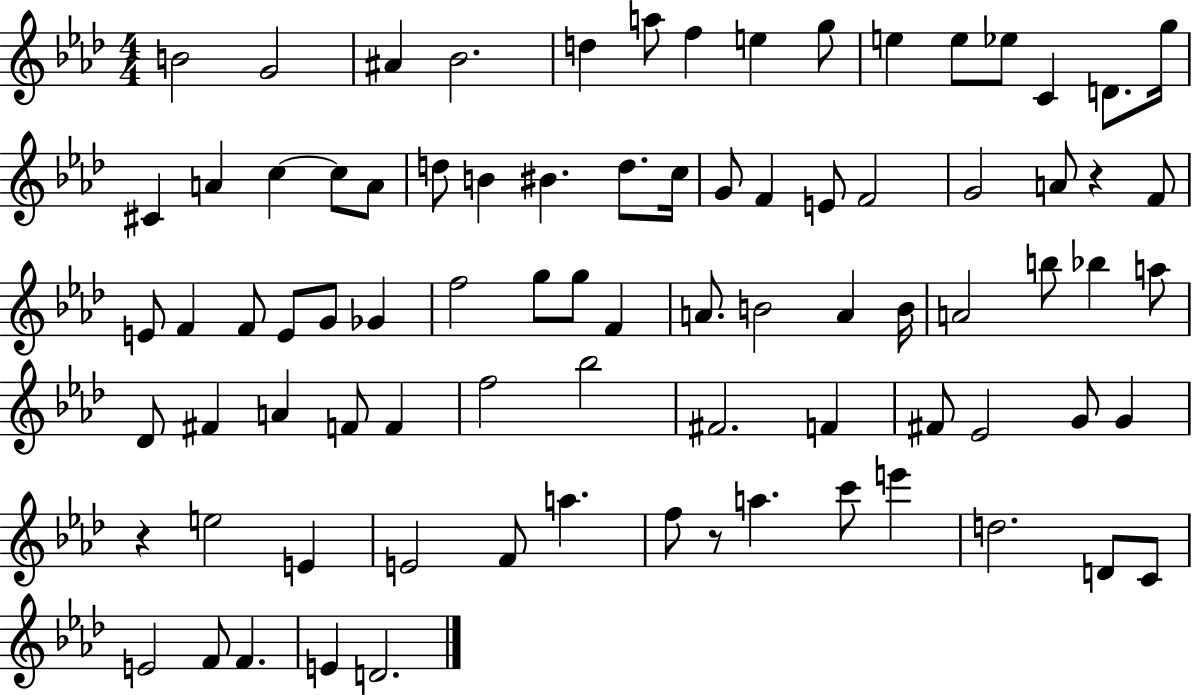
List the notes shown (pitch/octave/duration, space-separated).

B4/h G4/h A#4/q Bb4/h. D5/q A5/e F5/q E5/q G5/e E5/q E5/e Eb5/e C4/q D4/e. G5/s C#4/q A4/q C5/q C5/e A4/e D5/e B4/q B#4/q. D5/e. C5/s G4/e F4/q E4/e F4/h G4/h A4/e R/q F4/e E4/e F4/q F4/e E4/e G4/e Gb4/q F5/h G5/e G5/e F4/q A4/e. B4/h A4/q B4/s A4/h B5/e Bb5/q A5/e Db4/e F#4/q A4/q F4/e F4/q F5/h Bb5/h F#4/h. F4/q F#4/e Eb4/h G4/e G4/q R/q E5/h E4/q E4/h F4/e A5/q. F5/e R/e A5/q. C6/e E6/q D5/h. D4/e C4/e E4/h F4/e F4/q. E4/q D4/h.